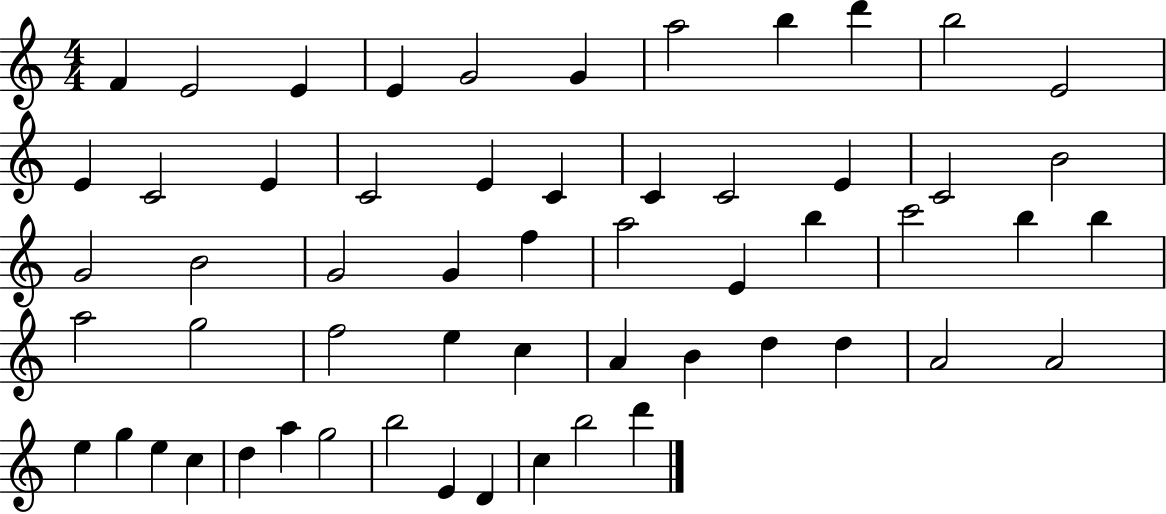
F4/q E4/h E4/q E4/q G4/h G4/q A5/h B5/q D6/q B5/h E4/h E4/q C4/h E4/q C4/h E4/q C4/q C4/q C4/h E4/q C4/h B4/h G4/h B4/h G4/h G4/q F5/q A5/h E4/q B5/q C6/h B5/q B5/q A5/h G5/h F5/h E5/q C5/q A4/q B4/q D5/q D5/q A4/h A4/h E5/q G5/q E5/q C5/q D5/q A5/q G5/h B5/h E4/q D4/q C5/q B5/h D6/q